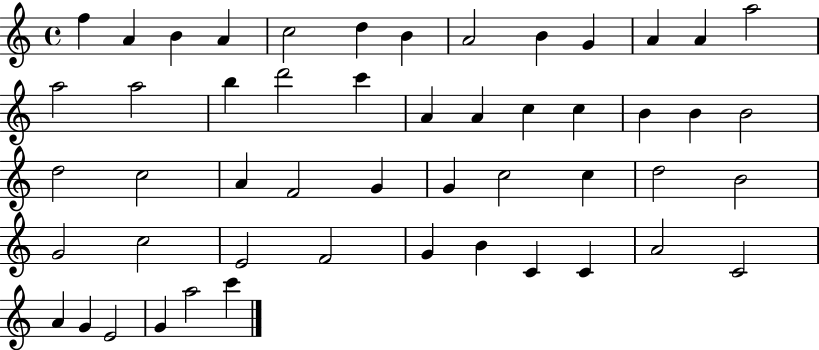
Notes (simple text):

F5/q A4/q B4/q A4/q C5/h D5/q B4/q A4/h B4/q G4/q A4/q A4/q A5/h A5/h A5/h B5/q D6/h C6/q A4/q A4/q C5/q C5/q B4/q B4/q B4/h D5/h C5/h A4/q F4/h G4/q G4/q C5/h C5/q D5/h B4/h G4/h C5/h E4/h F4/h G4/q B4/q C4/q C4/q A4/h C4/h A4/q G4/q E4/h G4/q A5/h C6/q